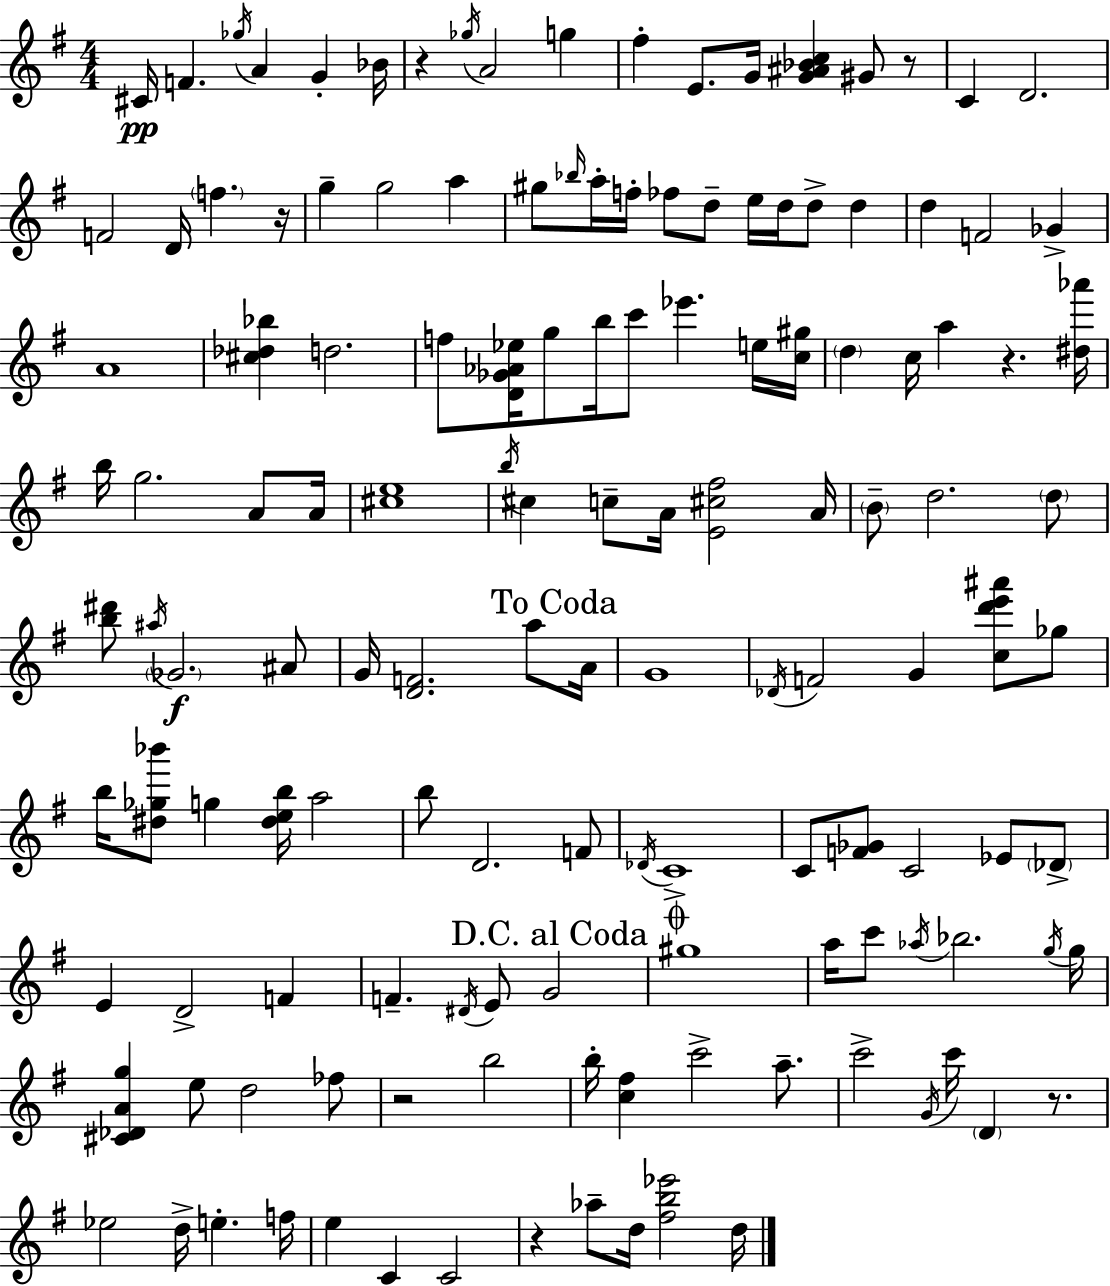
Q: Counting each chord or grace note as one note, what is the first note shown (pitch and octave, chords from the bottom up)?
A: C#4